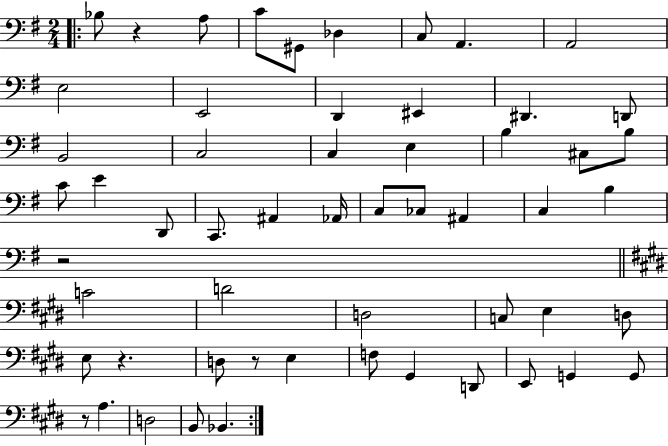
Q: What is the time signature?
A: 2/4